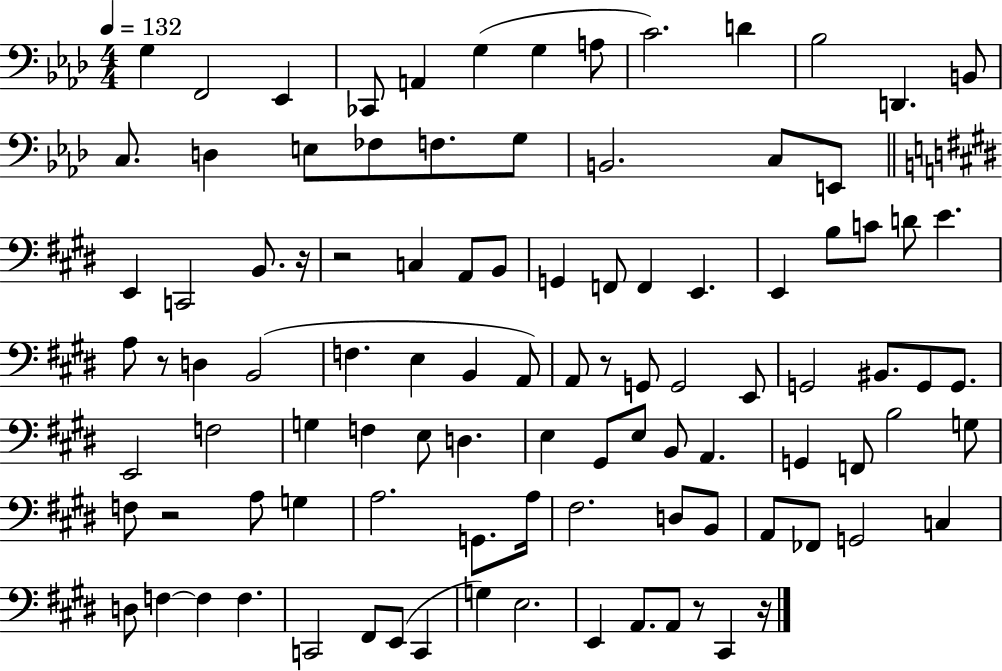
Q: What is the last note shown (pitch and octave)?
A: C#2